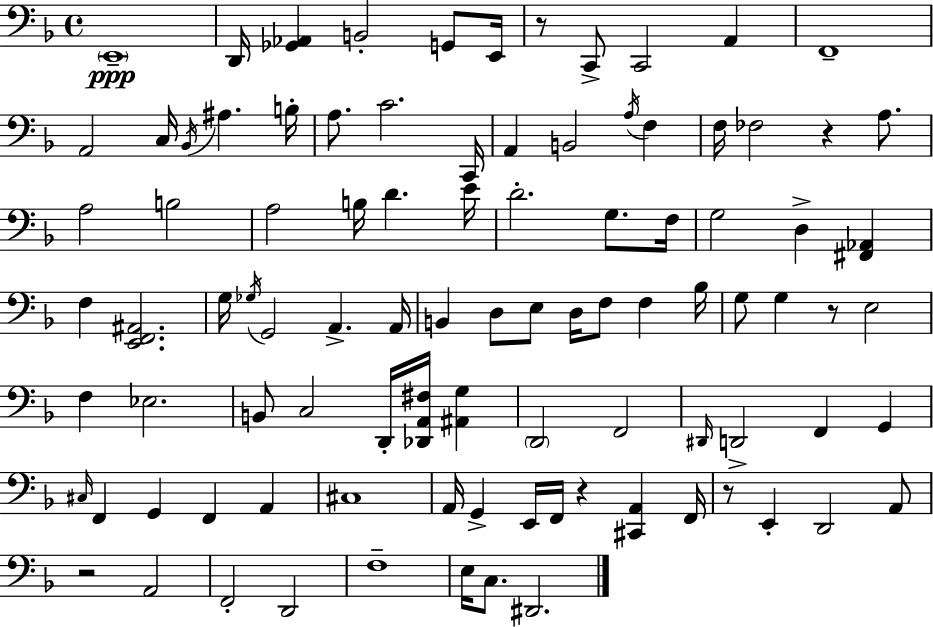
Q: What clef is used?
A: bass